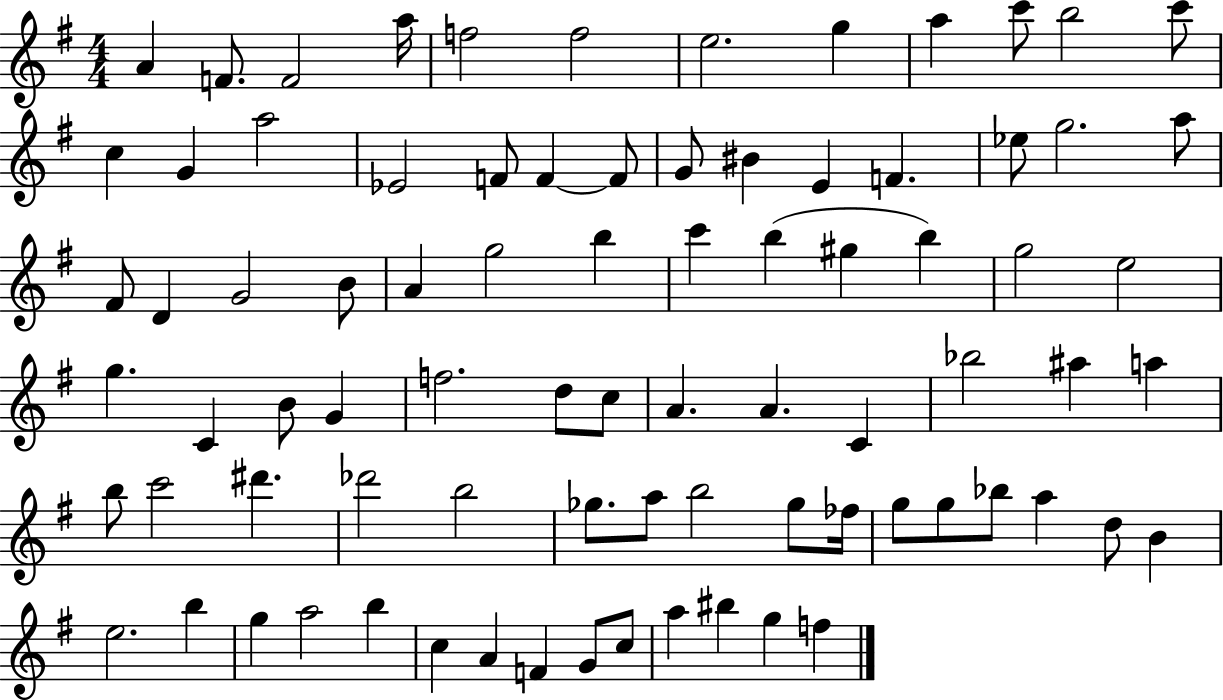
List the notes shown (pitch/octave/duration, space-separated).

A4/q F4/e. F4/h A5/s F5/h F5/h E5/h. G5/q A5/q C6/e B5/h C6/e C5/q G4/q A5/h Eb4/h F4/e F4/q F4/e G4/e B#4/q E4/q F4/q. Eb5/e G5/h. A5/e F#4/e D4/q G4/h B4/e A4/q G5/h B5/q C6/q B5/q G#5/q B5/q G5/h E5/h G5/q. C4/q B4/e G4/q F5/h. D5/e C5/e A4/q. A4/q. C4/q Bb5/h A#5/q A5/q B5/e C6/h D#6/q. Db6/h B5/h Gb5/e. A5/e B5/h Gb5/e Fb5/s G5/e G5/e Bb5/e A5/q D5/e B4/q E5/h. B5/q G5/q A5/h B5/q C5/q A4/q F4/q G4/e C5/e A5/q B#5/q G5/q F5/q